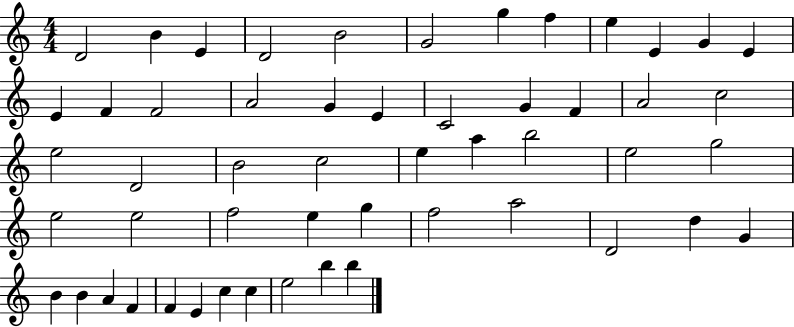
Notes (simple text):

D4/h B4/q E4/q D4/h B4/h G4/h G5/q F5/q E5/q E4/q G4/q E4/q E4/q F4/q F4/h A4/h G4/q E4/q C4/h G4/q F4/q A4/h C5/h E5/h D4/h B4/h C5/h E5/q A5/q B5/h E5/h G5/h E5/h E5/h F5/h E5/q G5/q F5/h A5/h D4/h D5/q G4/q B4/q B4/q A4/q F4/q F4/q E4/q C5/q C5/q E5/h B5/q B5/q